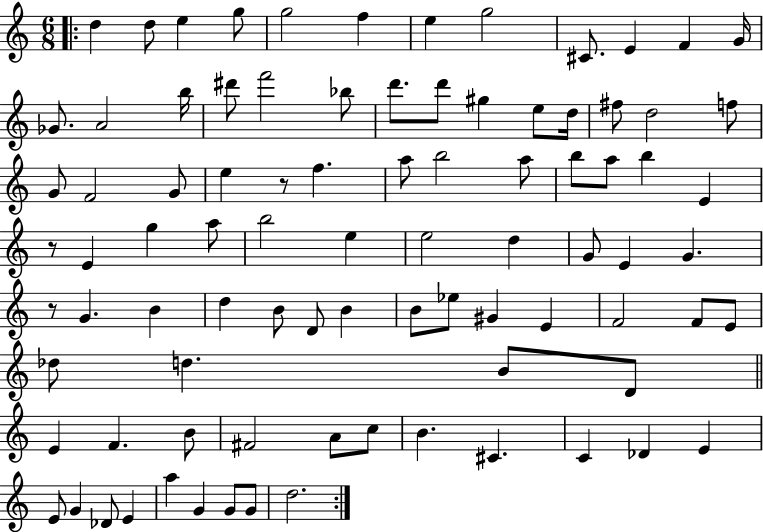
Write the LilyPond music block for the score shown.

{
  \clef treble
  \numericTimeSignature
  \time 6/8
  \key c \major
  \repeat volta 2 { \bar ".|:" d''4 d''8 e''4 g''8 | g''2 f''4 | e''4 g''2 | cis'8. e'4 f'4 g'16 | \break ges'8. a'2 b''16 | dis'''8 f'''2 bes''8 | d'''8. d'''8 gis''4 e''8 d''16 | fis''8 d''2 f''8 | \break g'8 f'2 g'8 | e''4 r8 f''4. | a''8 b''2 a''8 | b''8 a''8 b''4 e'4 | \break r8 e'4 g''4 a''8 | b''2 e''4 | e''2 d''4 | g'8 e'4 g'4. | \break r8 g'4. b'4 | d''4 b'8 d'8 b'4 | b'8 ees''8 gis'4 e'4 | f'2 f'8 e'8 | \break des''8 d''4. b'8 d'8 | \bar "||" \break \key a \minor e'4 f'4. b'8 | fis'2 a'8 c''8 | b'4. cis'4. | c'4 des'4 e'4 | \break e'8 g'4 des'8 e'4 | a''4 g'4 g'8 g'8 | d''2. | }
}